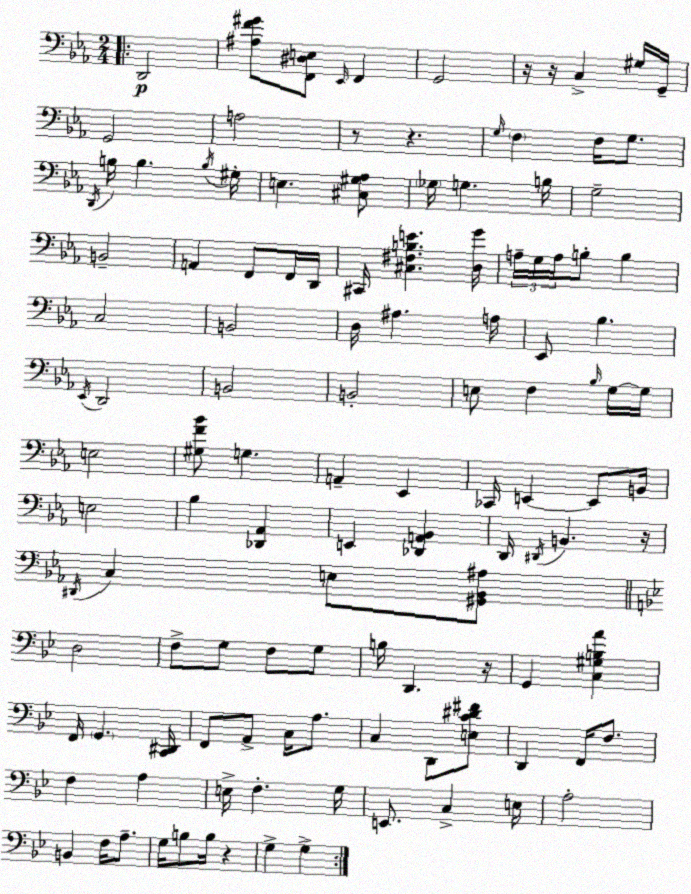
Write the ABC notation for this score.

X:1
T:
M:2/4
L:1/8
K:Eb clef=bass
|: !p!D,,4 | [^A,F^G] [F,,^D,=E,] {_E,,/2} F,,2 | G,,4 | z/2 z/2 !accent!C,2 ^G,/2 !tenuto!=G,,/2 |
G,,4 | =A,4 | z z3 | {G,/2} F,2 F,/2 G,3/2 |
{/D,,/2} =B,/2 =B,3 {/=B,/2} .^G,/2 | =E,3 [^C,^G,A,] | _G,/2 =G,3 =B,/2 | !tenuto!G,4 |
!tenuto!=B,,4 | =A,,2 F,, F,,/2 D,,/2 | ^C,,/2 [^C,^F,=B,=E]3 [D,G]/2 | (3!tenuto!=A,/2 G,/2 =A,/2 .=B, =B,2 |
C,4 | =B,,4 | D,/2 ^A,3 =A,/2 | E,, B,3 |
{/E,,/2} D,,4 | =B,,4 | .=B,,4 | =E, F,2 {B,/2} G,/2- G,/2 |
=E,4 | [^G,FB] =G,3 | !tenuto!=A,,2 E,,2 | _C,,/2 =E,,2- =E,, =B,,/2 |
=E,4 | B,2 [_D,,A,,]2 | =E,,2 [_D,,=A,,B,,]2 | D,,/2 {/^D,,/2} =B,,3 z/2 |
{/^D,,/2} C,2 =E, [^G,,B,,^A,] ||
K:Gm clef=bass
D,4 | !accent!F, G, F, G, | =B,/2 D,,3 z/2 | G,,2 [C,^G,=B,A]2 |
F,,/2 G,,3 [C,,^D,,]/2 | F,, !accent!A,, C,/2 A,3/2 | C,2 D,, [=E,C^D^F] | D,,2 F,,/2 F,3/2 |
F,2 A,2 | !accent!=E,/2 .F,3 G,/2 | =E,,3/2 !accent!C,2 =E,/2 | .A,4 |
=B,,2 F,/2 !tenuto!A,3/2 | G,/2 =B, =B,/2 z2 | !accent!G,2 !accent!G,2 :|